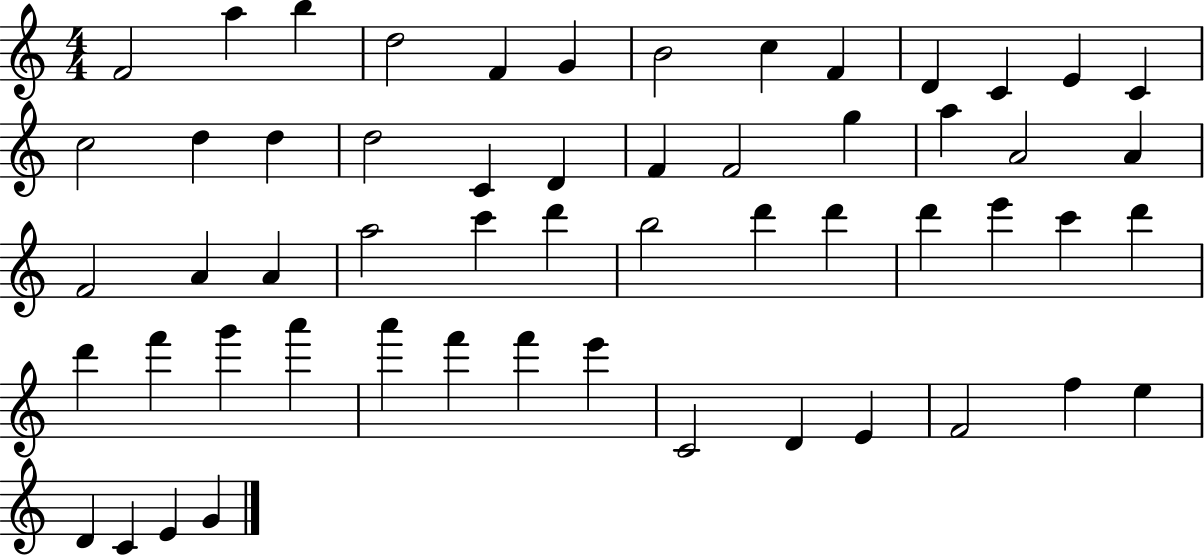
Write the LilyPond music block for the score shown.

{
  \clef treble
  \numericTimeSignature
  \time 4/4
  \key c \major
  f'2 a''4 b''4 | d''2 f'4 g'4 | b'2 c''4 f'4 | d'4 c'4 e'4 c'4 | \break c''2 d''4 d''4 | d''2 c'4 d'4 | f'4 f'2 g''4 | a''4 a'2 a'4 | \break f'2 a'4 a'4 | a''2 c'''4 d'''4 | b''2 d'''4 d'''4 | d'''4 e'''4 c'''4 d'''4 | \break d'''4 f'''4 g'''4 a'''4 | a'''4 f'''4 f'''4 e'''4 | c'2 d'4 e'4 | f'2 f''4 e''4 | \break d'4 c'4 e'4 g'4 | \bar "|."
}